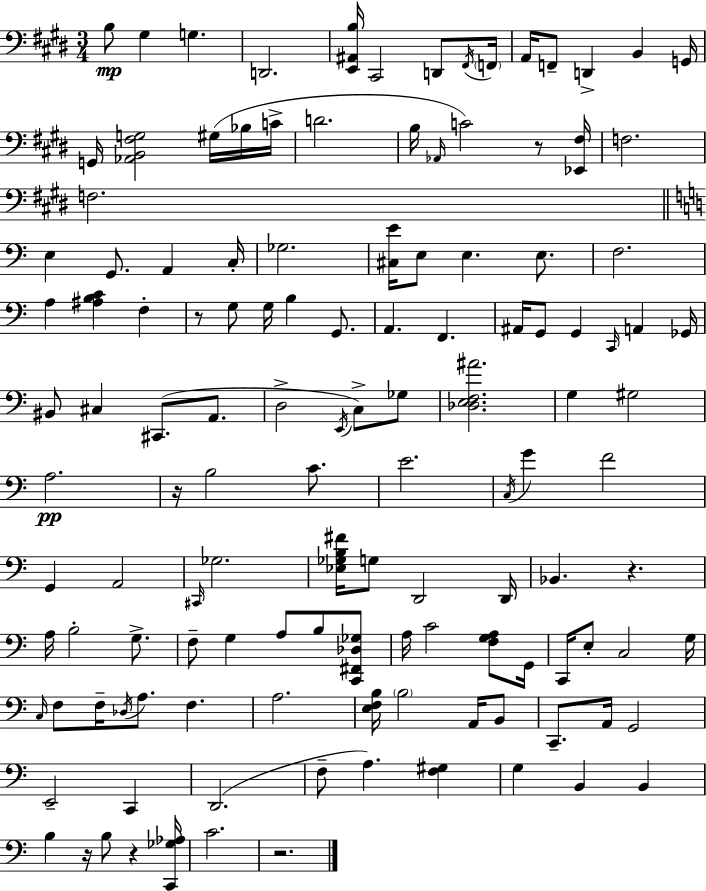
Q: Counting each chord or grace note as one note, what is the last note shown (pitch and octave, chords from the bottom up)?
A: C4